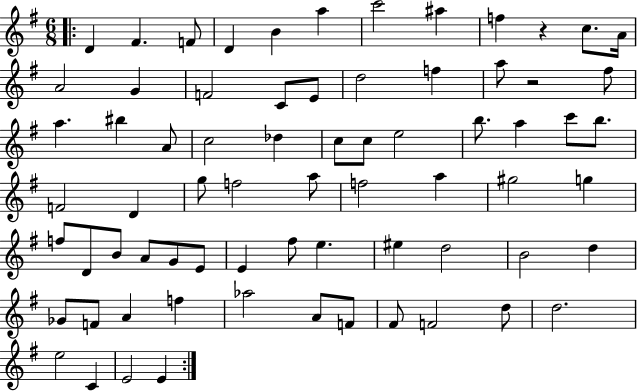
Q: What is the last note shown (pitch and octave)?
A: E4